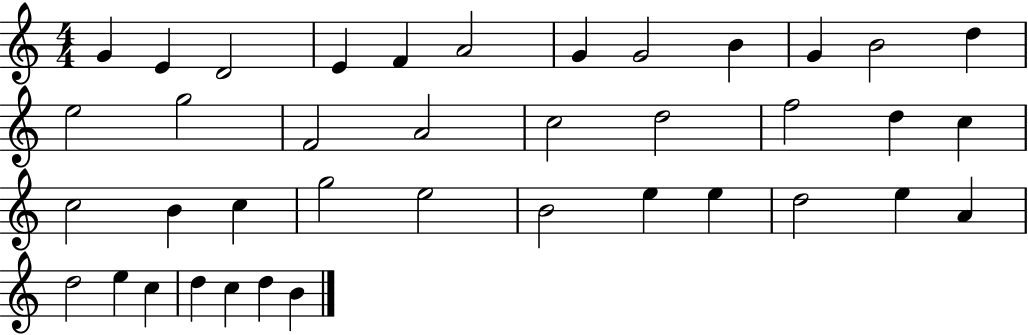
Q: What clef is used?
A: treble